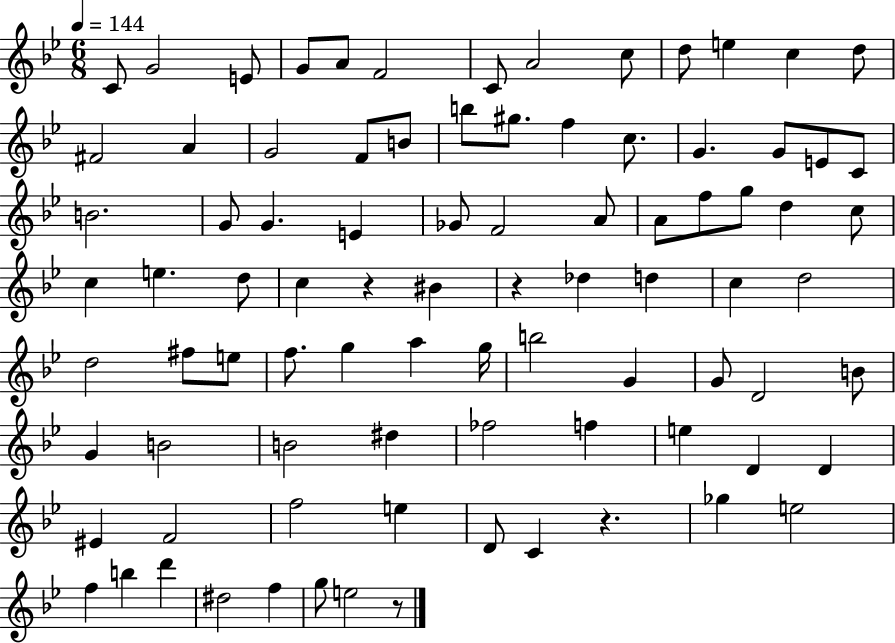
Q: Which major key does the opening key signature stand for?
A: Bb major